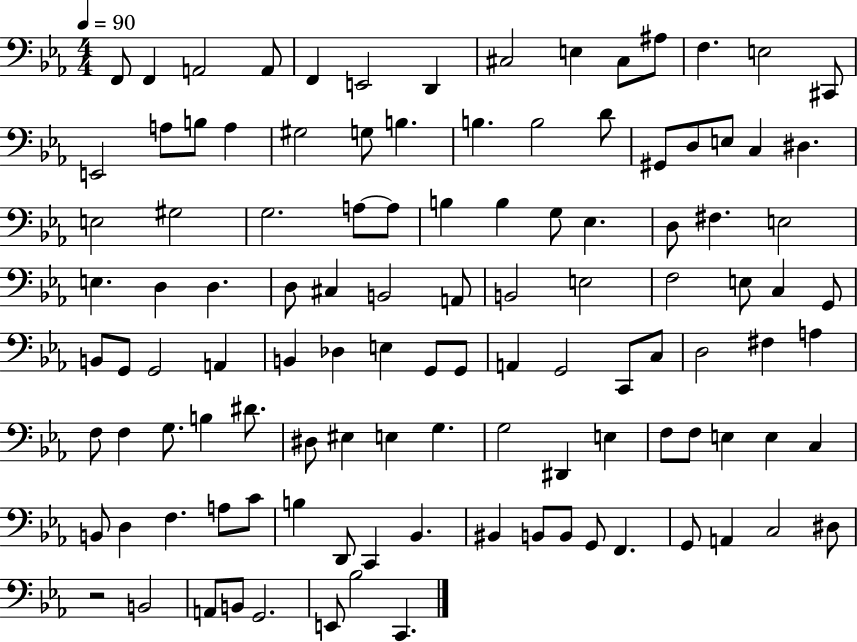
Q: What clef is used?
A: bass